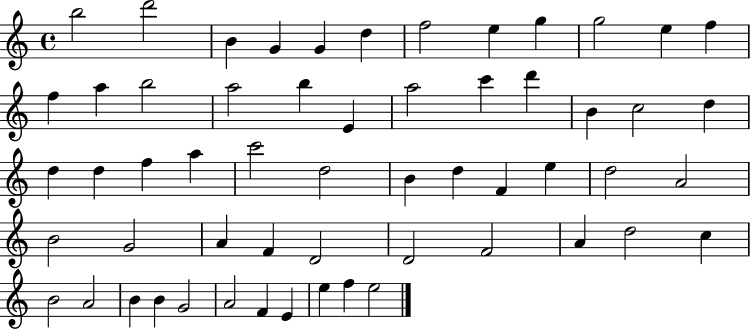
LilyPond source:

{
  \clef treble
  \time 4/4
  \defaultTimeSignature
  \key c \major
  b''2 d'''2 | b'4 g'4 g'4 d''4 | f''2 e''4 g''4 | g''2 e''4 f''4 | \break f''4 a''4 b''2 | a''2 b''4 e'4 | a''2 c'''4 d'''4 | b'4 c''2 d''4 | \break d''4 d''4 f''4 a''4 | c'''2 d''2 | b'4 d''4 f'4 e''4 | d''2 a'2 | \break b'2 g'2 | a'4 f'4 d'2 | d'2 f'2 | a'4 d''2 c''4 | \break b'2 a'2 | b'4 b'4 g'2 | a'2 f'4 e'4 | e''4 f''4 e''2 | \break \bar "|."
}